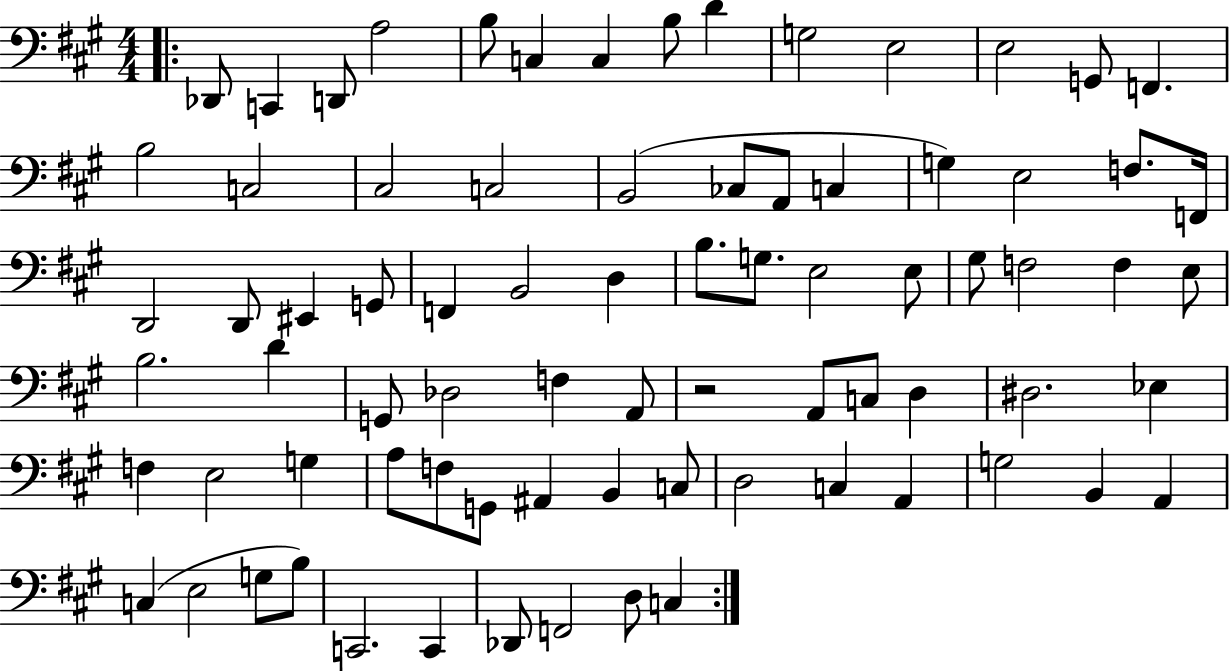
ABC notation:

X:1
T:
M:4/4
L:1/8
K:A clef=bass
|: _D,, =C,,2 =D,, A,4 | B, =C,2 =C,2 B, D2 | =G,4 E,4 | E,4 =G,, =F,,3 |
B,4 =C,4 | C,4 =C,4 | (B,,4 _C, A,, =C,2 | =G,2) E,4 =F,3/2 =F,,/2 |
D,,4 D,, ^E,,2 =G,, | =F,,2 B,,4 D,2 | B,3/2 =G,3/2 E,4 E, | G, =F,4 =F,2 E, |
B,6 D2 | =G,, _D,4 =F,2 A,, | z4 A,, =C, D,2 | ^D,6 _E,2 |
=F,2 E,4 =G,2 | A, =F, =G,, ^A,,2 B,,2 =C, | D,4 =C,2 A,,2 | =G,4 B,,2 A,,2 |
(=C,2 E,4 =G, B,) | =C,,6 =C,,2 | _D,, =F,,4 =D, =C,2 :|